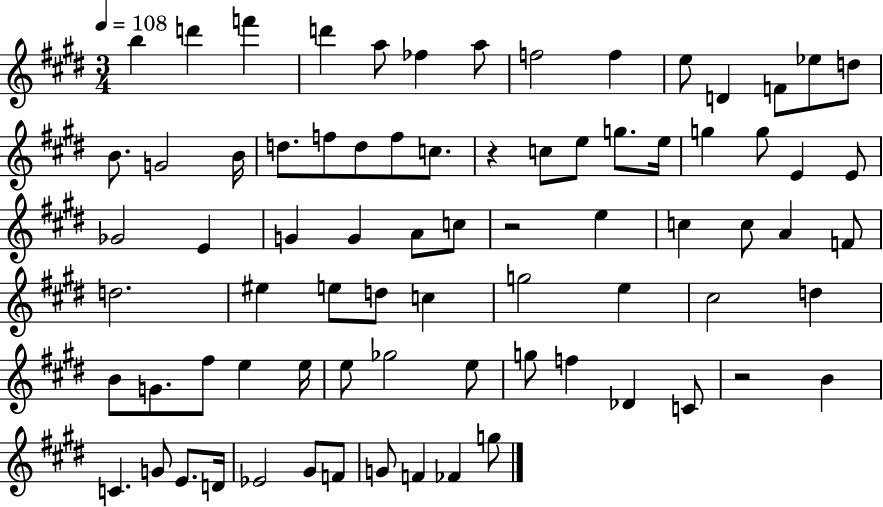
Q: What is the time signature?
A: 3/4